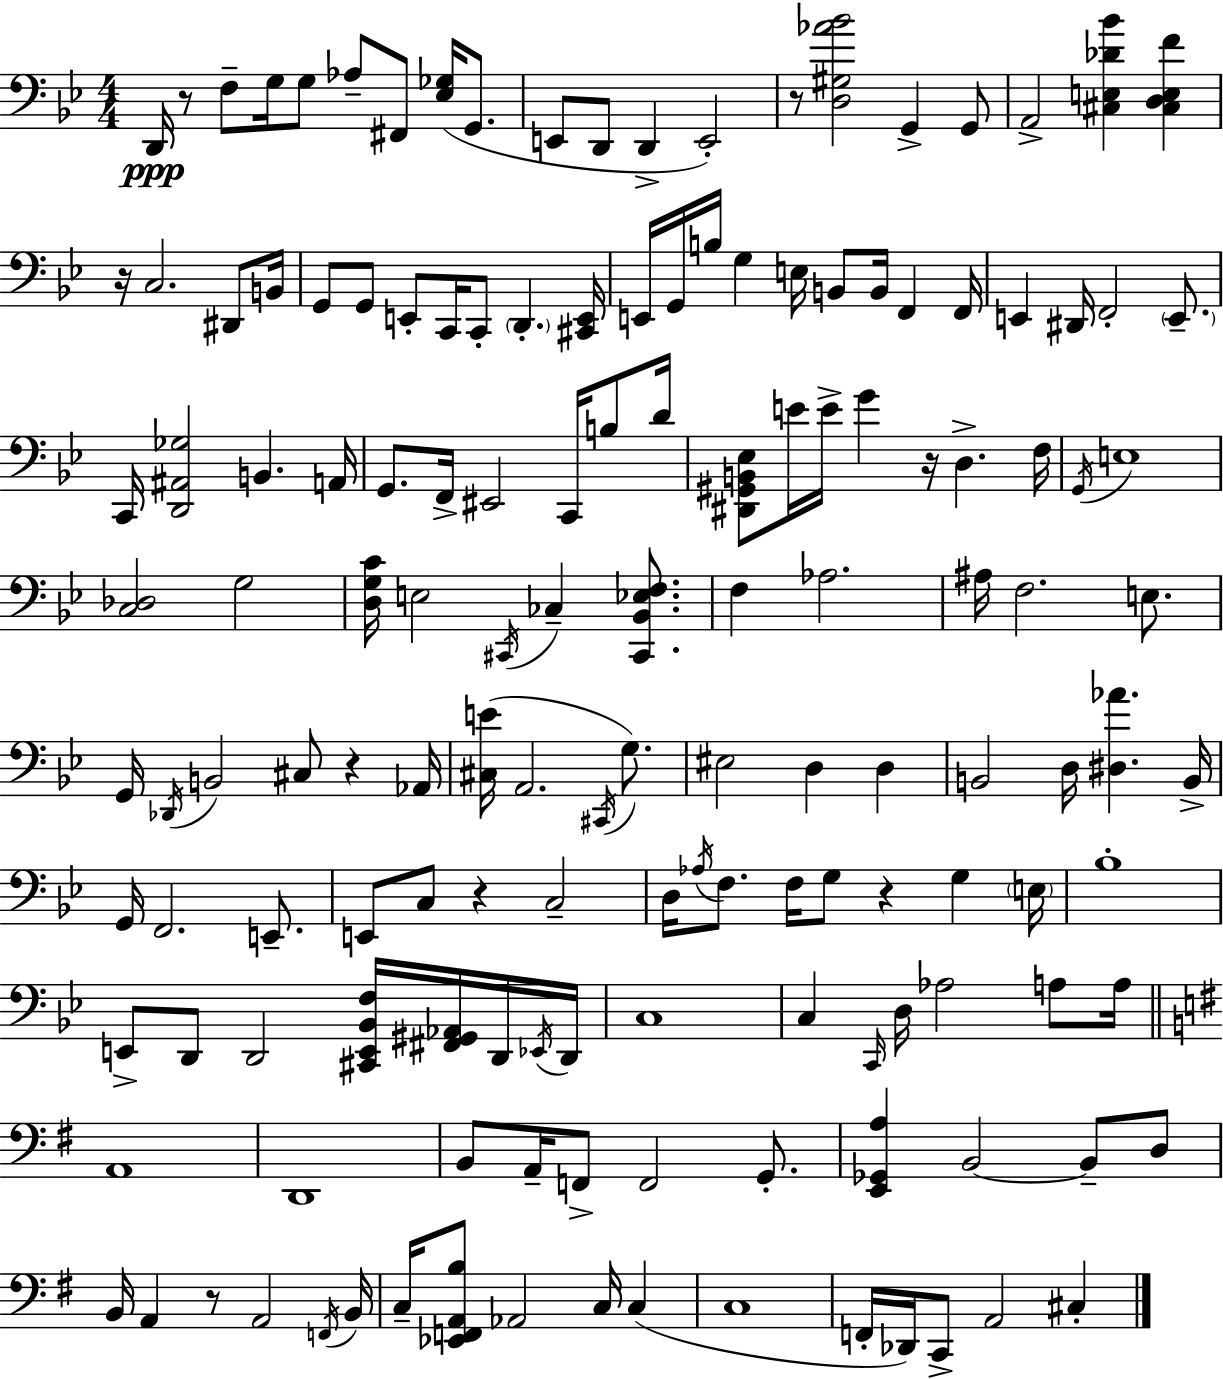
D2/s R/e F3/e G3/s G3/e Ab3/e F#2/e [Eb3,Gb3]/s G2/e. E2/e D2/e D2/q E2/h R/e [D3,G#3,Ab4,Bb4]/h G2/q G2/e A2/h [C#3,E3,Db4,Bb4]/q [C#3,D3,E3,F4]/q R/s C3/h. D#2/e B2/s G2/e G2/e E2/e C2/s C2/e D2/q. [C#2,E2]/s E2/s G2/s B3/s G3/q E3/s B2/e B2/s F2/q F2/s E2/q D#2/s F2/h E2/e. C2/s [D2,A#2,Gb3]/h B2/q. A2/s G2/e. F2/s E#2/h C2/s B3/e D4/s [D#2,G#2,B2,Eb3]/e E4/s E4/s G4/q R/s D3/q. F3/s {G2/s} E3/w [C3,Db3]/h G3/h [D3,G3,C4]/s E3/h {C#2/s} Cb3/q [C#2,Bb2,Eb3,F3]/e. F3/q Ab3/h. A#3/s F3/h. E3/e. G2/s {Db2/s} B2/h C#3/e R/q Ab2/s [C#3,E4]/s A2/h. {C#2/s} G3/e. E#3/h D3/q D3/q B2/h D3/s [D#3,Ab4]/q. B2/s G2/s F2/h. E2/e. E2/e C3/e R/q C3/h D3/s {Ab3/s} F3/e. F3/s G3/e R/q G3/q E3/s Bb3/w E2/e D2/e D2/h [C#2,E2,Bb2,F3]/s [F#2,G#2,Ab2]/s D2/s {Eb2/s} D2/s C3/w C3/q {C2/s} D3/s Ab3/h A3/e A3/s A2/w D2/w B2/e A2/s F2/e F2/h G2/e. [E2,Gb2,A3]/q B2/h B2/e D3/e B2/s A2/q R/e A2/h {F2/s} B2/s C3/s [Eb2,F2,A2,B3]/e Ab2/h C3/s C3/q C3/w F2/s Db2/s C2/e A2/h C#3/q